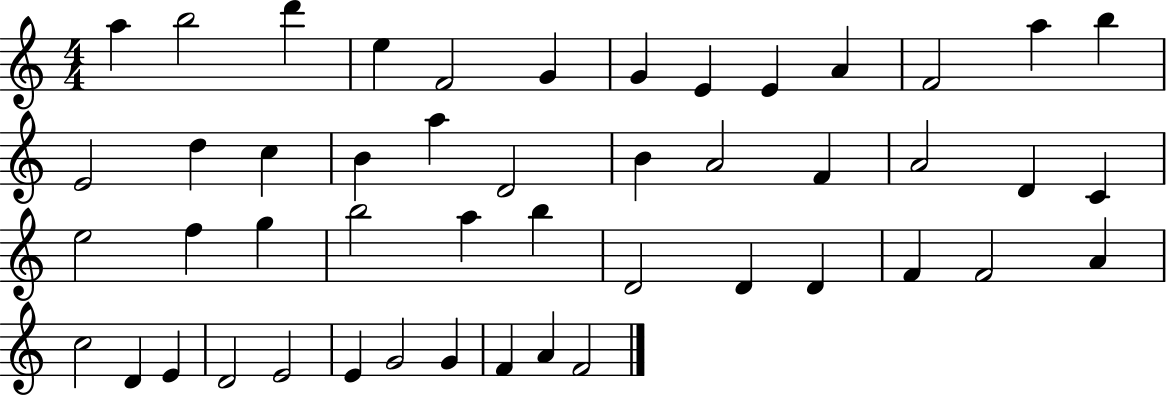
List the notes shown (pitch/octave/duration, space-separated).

A5/q B5/h D6/q E5/q F4/h G4/q G4/q E4/q E4/q A4/q F4/h A5/q B5/q E4/h D5/q C5/q B4/q A5/q D4/h B4/q A4/h F4/q A4/h D4/q C4/q E5/h F5/q G5/q B5/h A5/q B5/q D4/h D4/q D4/q F4/q F4/h A4/q C5/h D4/q E4/q D4/h E4/h E4/q G4/h G4/q F4/q A4/q F4/h